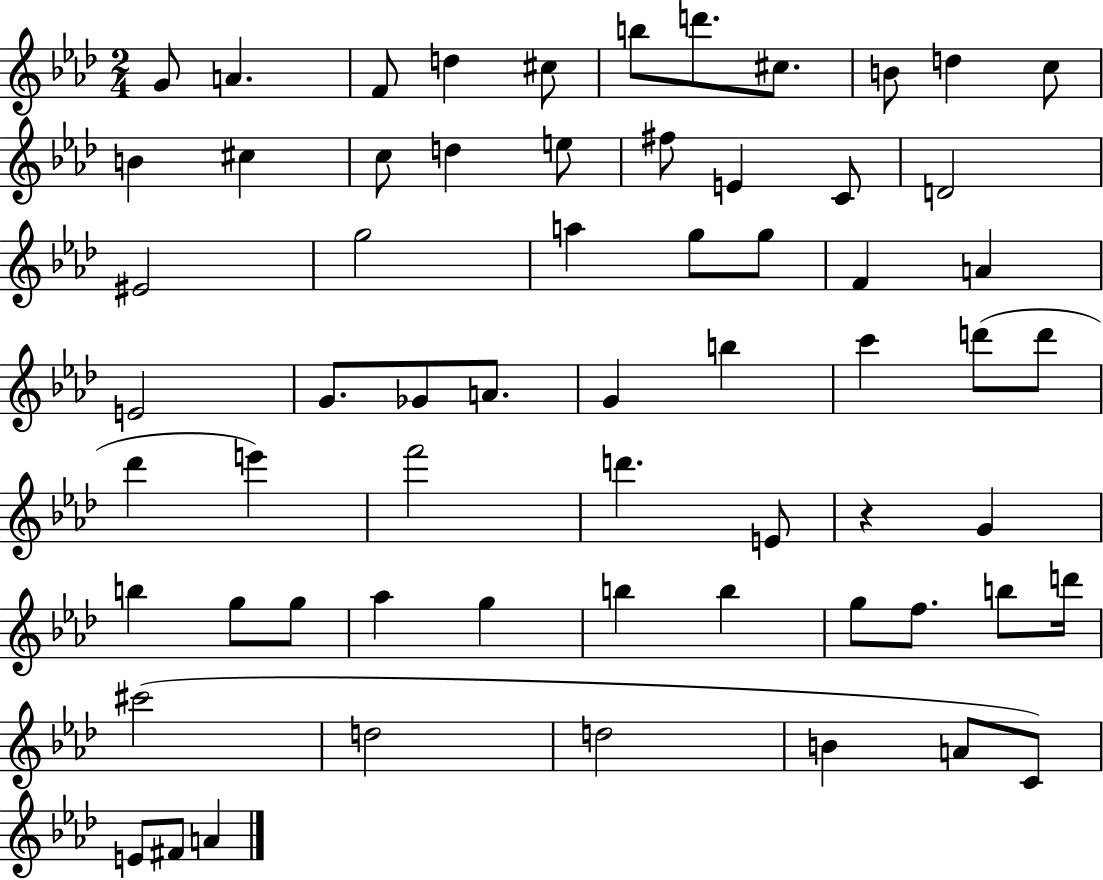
{
  \clef treble
  \numericTimeSignature
  \time 2/4
  \key aes \major
  g'8 a'4. | f'8 d''4 cis''8 | b''8 d'''8. cis''8. | b'8 d''4 c''8 | \break b'4 cis''4 | c''8 d''4 e''8 | fis''8 e'4 c'8 | d'2 | \break eis'2 | g''2 | a''4 g''8 g''8 | f'4 a'4 | \break e'2 | g'8. ges'8 a'8. | g'4 b''4 | c'''4 d'''8( d'''8 | \break des'''4 e'''4) | f'''2 | d'''4. e'8 | r4 g'4 | \break b''4 g''8 g''8 | aes''4 g''4 | b''4 b''4 | g''8 f''8. b''8 d'''16 | \break cis'''2( | d''2 | d''2 | b'4 a'8 c'8) | \break e'8 fis'8 a'4 | \bar "|."
}